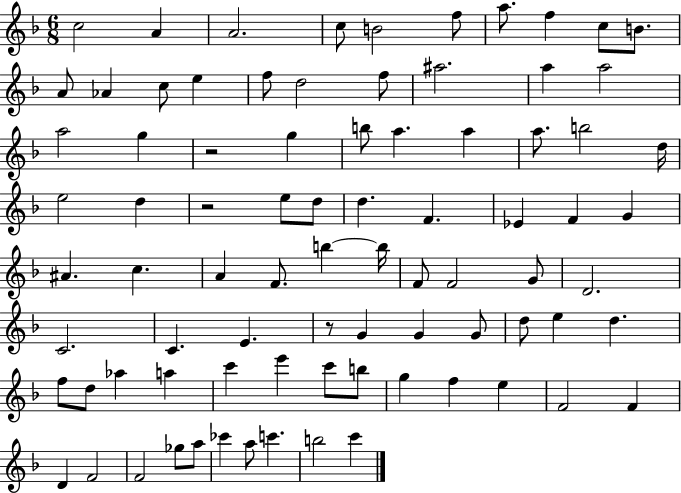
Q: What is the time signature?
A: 6/8